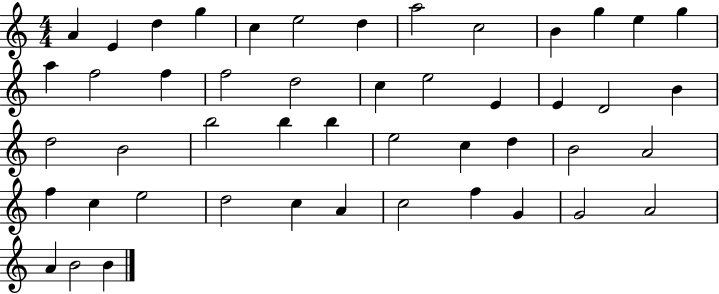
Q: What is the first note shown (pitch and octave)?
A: A4